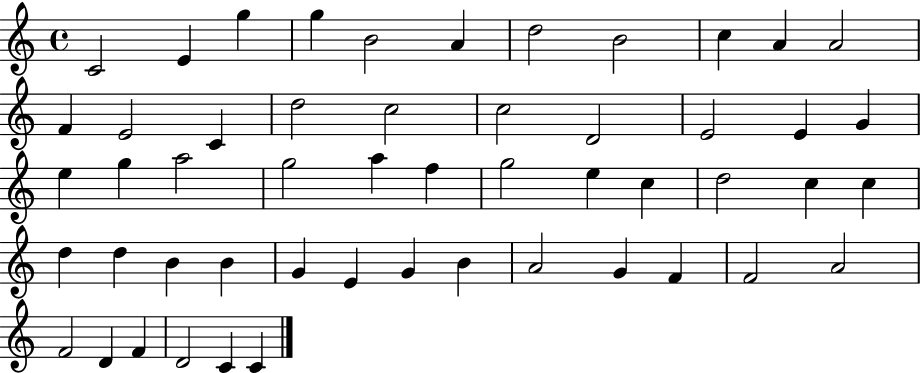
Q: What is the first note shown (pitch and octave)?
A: C4